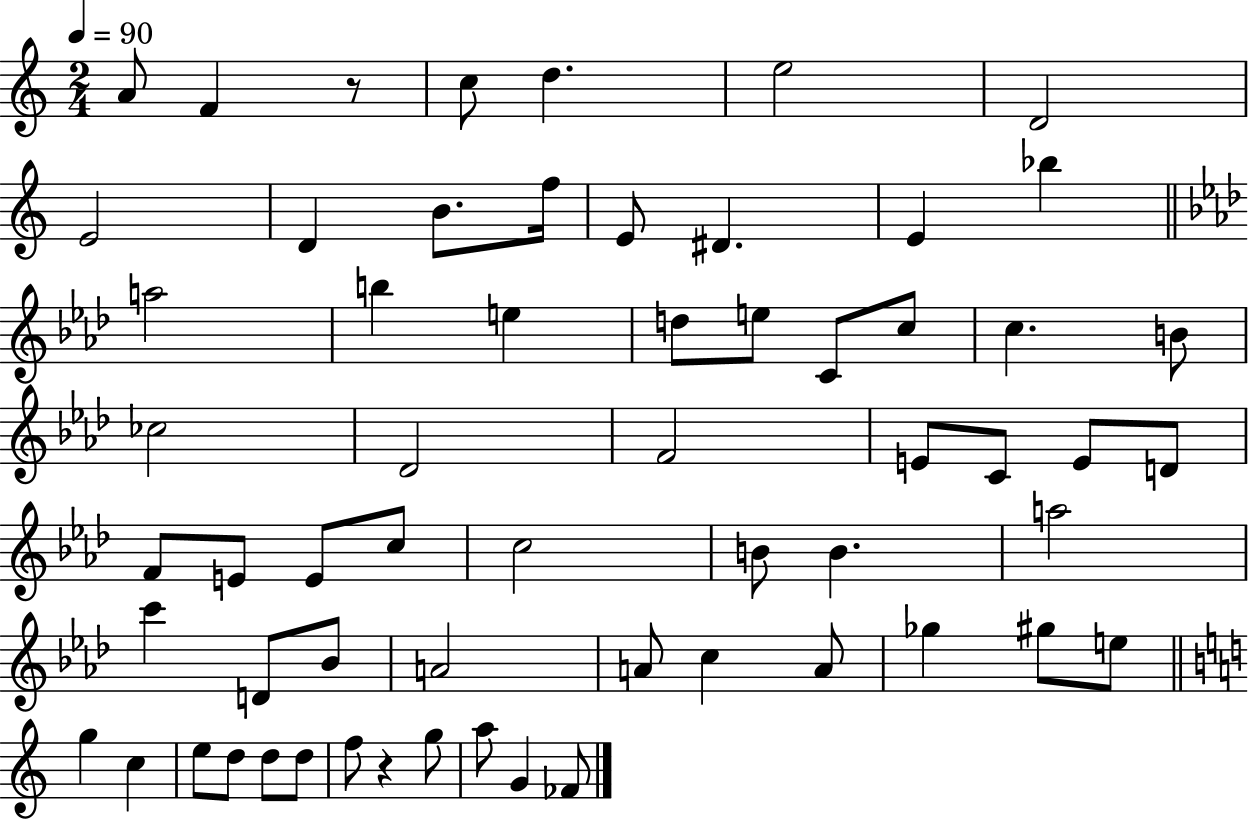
A4/e F4/q R/e C5/e D5/q. E5/h D4/h E4/h D4/q B4/e. F5/s E4/e D#4/q. E4/q Bb5/q A5/h B5/q E5/q D5/e E5/e C4/e C5/e C5/q. B4/e Cb5/h Db4/h F4/h E4/e C4/e E4/e D4/e F4/e E4/e E4/e C5/e C5/h B4/e B4/q. A5/h C6/q D4/e Bb4/e A4/h A4/e C5/q A4/e Gb5/q G#5/e E5/e G5/q C5/q E5/e D5/e D5/e D5/e F5/e R/q G5/e A5/e G4/q Fb4/e